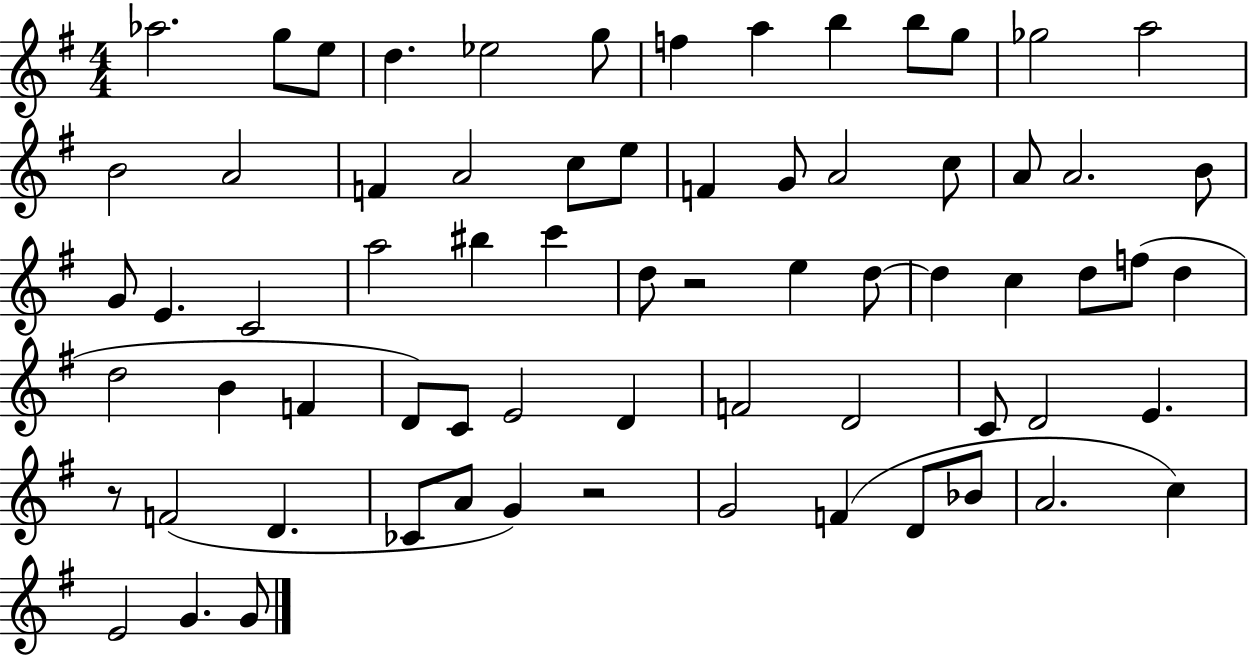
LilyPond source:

{
  \clef treble
  \numericTimeSignature
  \time 4/4
  \key g \major
  aes''2. g''8 e''8 | d''4. ees''2 g''8 | f''4 a''4 b''4 b''8 g''8 | ges''2 a''2 | \break b'2 a'2 | f'4 a'2 c''8 e''8 | f'4 g'8 a'2 c''8 | a'8 a'2. b'8 | \break g'8 e'4. c'2 | a''2 bis''4 c'''4 | d''8 r2 e''4 d''8~ | d''4 c''4 d''8 f''8( d''4 | \break d''2 b'4 f'4 | d'8) c'8 e'2 d'4 | f'2 d'2 | c'8 d'2 e'4. | \break r8 f'2( d'4. | ces'8 a'8 g'4) r2 | g'2 f'4( d'8 bes'8 | a'2. c''4) | \break e'2 g'4. g'8 | \bar "|."
}